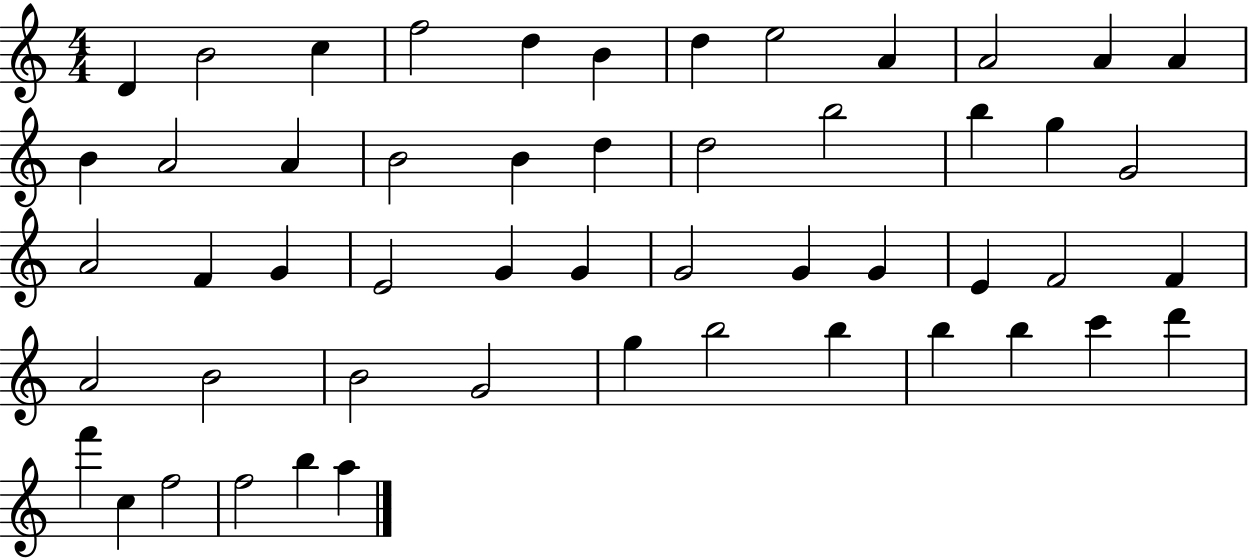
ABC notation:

X:1
T:
M:4/4
L:1/8
K:C
D2 B4 c2 | f4 d2 B2 | d2 e4 A2 | A4 A2 A2 |
B2 A4 A2 | B4 B2 d2 | d4 b4 | b2 g2 G4 |
A4 F2 G2 | E4 G2 G2 | G4 G2 G2 | E2 F4 F2 |
A4 B4 | B4 G4 | g2 b4 b2 | b2 b2 c'2 d'2 |
f'2 c2 f4 | f4 b2 a2 |]